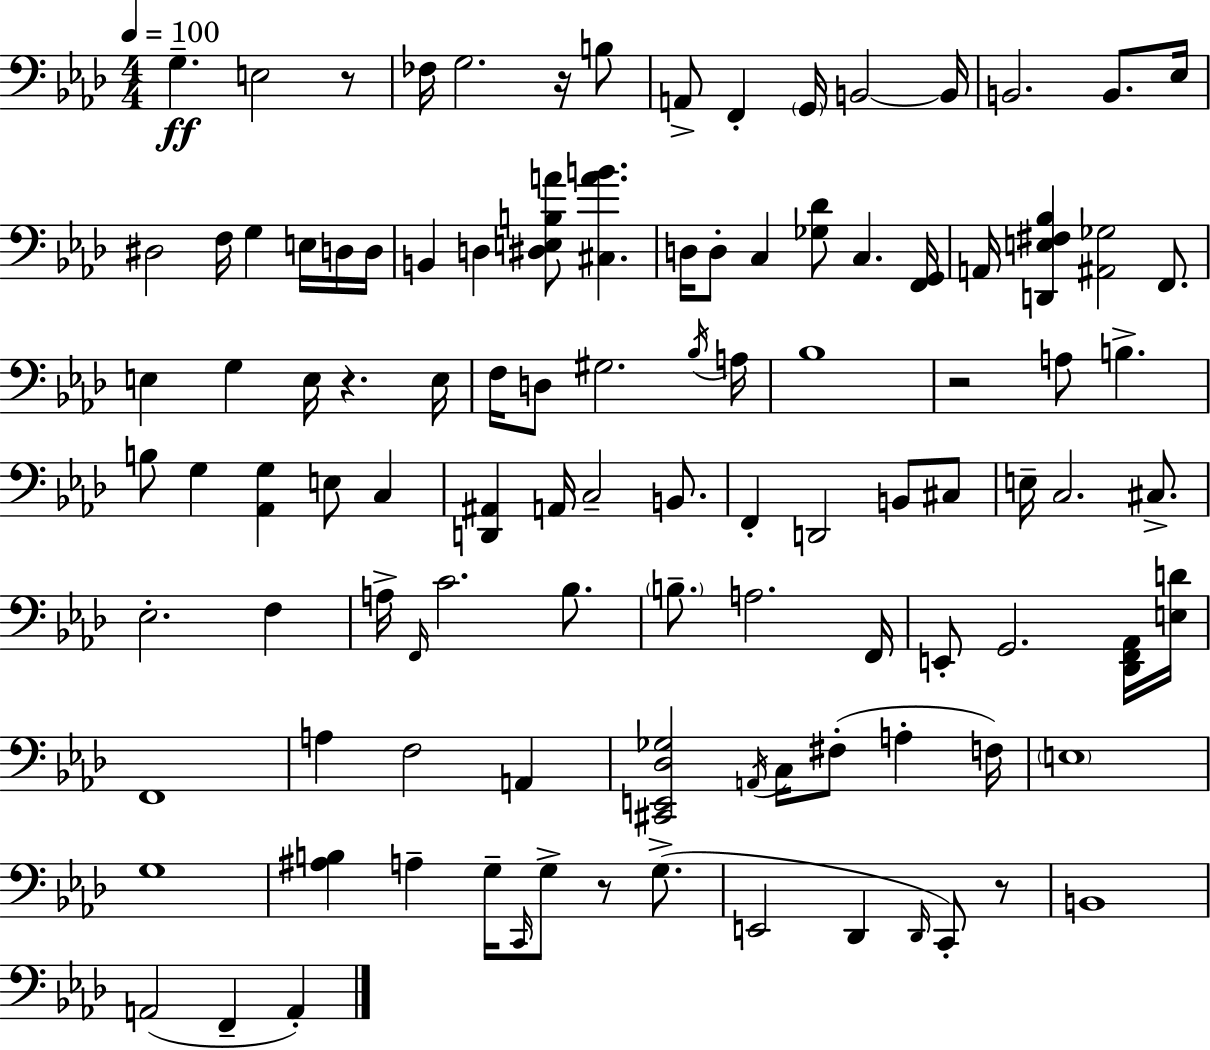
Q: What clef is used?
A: bass